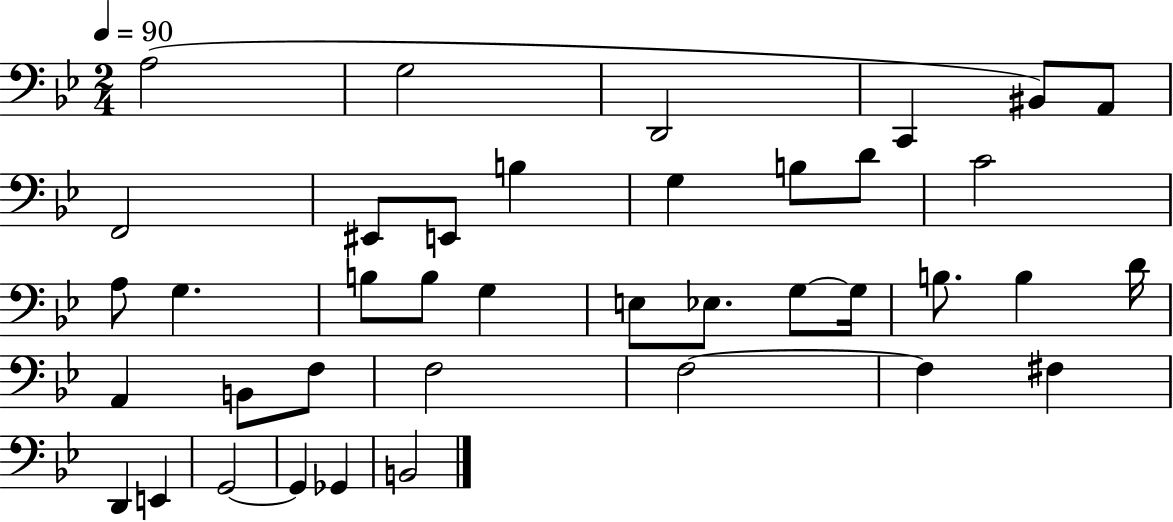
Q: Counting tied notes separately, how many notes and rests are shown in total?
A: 39